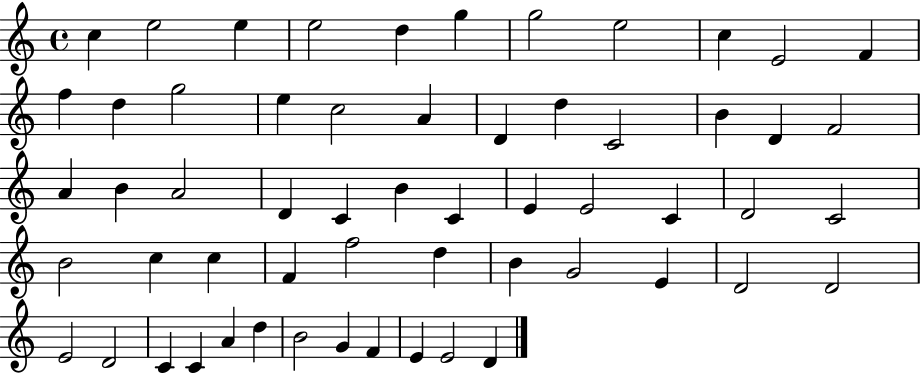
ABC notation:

X:1
T:
M:C
L:1/8
K:C
c2 e4 e2 | e4 d2 g2 | g4 e4 | c2 E4 F2 |
f2 d2 g4 | e2 c4 A2 | D2 d2 C4 | B2 D2 F4 |
A2 B2 A4 | D2 C2 B2 C2 | E2 E4 C2 | D4 C4 |
B4 c2 c2 | F2 f4 d2 | B2 G4 E2 | D4 D4 |
E4 D4 | C2 C2 A2 d2 | B4 G2 F2 | E2 E4 D2 |]